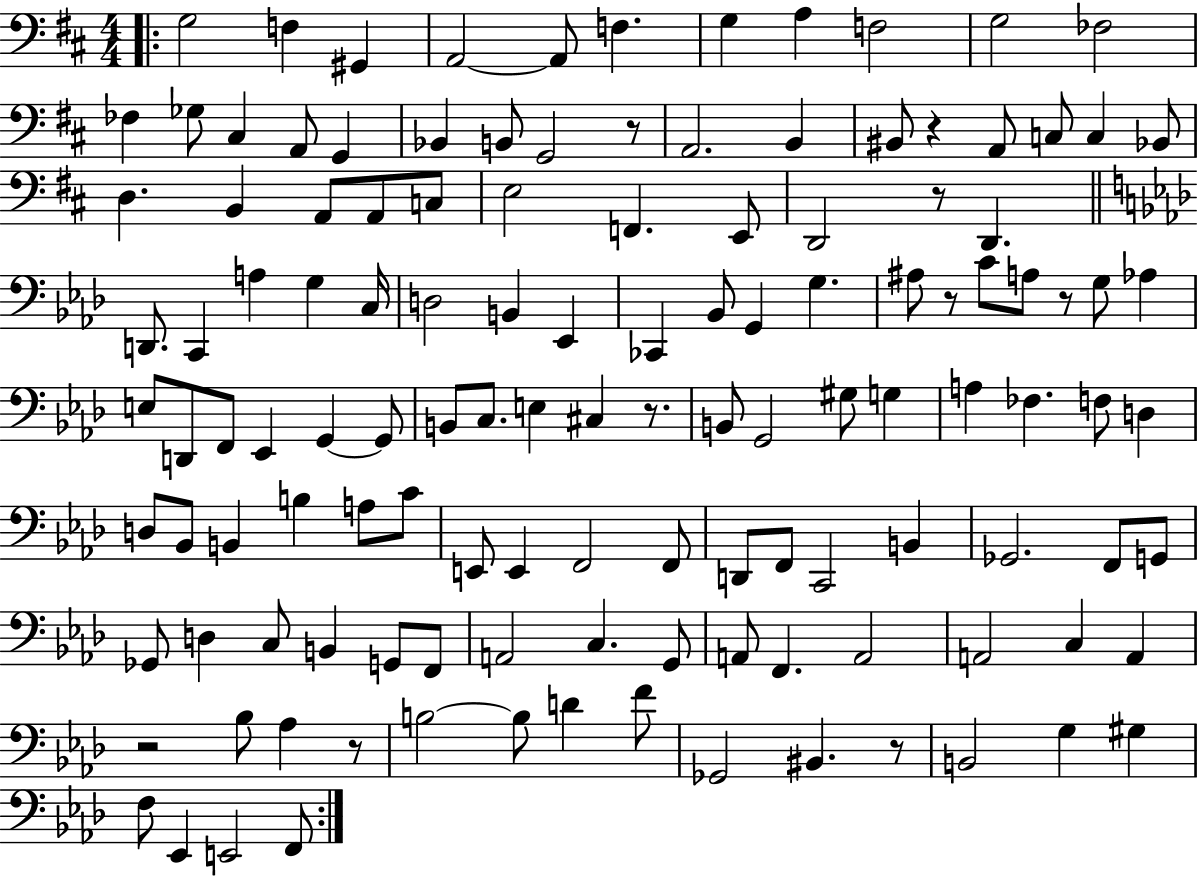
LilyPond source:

{
  \clef bass
  \numericTimeSignature
  \time 4/4
  \key d \major
  \repeat volta 2 { \bar ".|:" g2 f4 gis,4 | a,2~ a,8 f4. | g4 a4 f2 | g2 fes2 | \break fes4 ges8 cis4 a,8 g,4 | bes,4 b,8 g,2 r8 | a,2. b,4 | bis,8 r4 a,8 c8 c4 bes,8 | \break d4. b,4 a,8 a,8 c8 | e2 f,4. e,8 | d,2 r8 d,4. | \bar "||" \break \key f \minor d,8. c,4 a4 g4 c16 | d2 b,4 ees,4 | ces,4 bes,8 g,4 g4. | ais8 r8 c'8 a8 r8 g8 aes4 | \break e8 d,8 f,8 ees,4 g,4~ g,8 | b,8 c8. e4 cis4 r8. | b,8 g,2 gis8 g4 | a4 fes4. f8 d4 | \break d8 bes,8 b,4 b4 a8 c'8 | e,8 e,4 f,2 f,8 | d,8 f,8 c,2 b,4 | ges,2. f,8 g,8 | \break ges,8 d4 c8 b,4 g,8 f,8 | a,2 c4. g,8 | a,8 f,4. a,2 | a,2 c4 a,4 | \break r2 bes8 aes4 r8 | b2~ b8 d'4 f'8 | ges,2 bis,4. r8 | b,2 g4 gis4 | \break f8 ees,4 e,2 f,8 | }
}